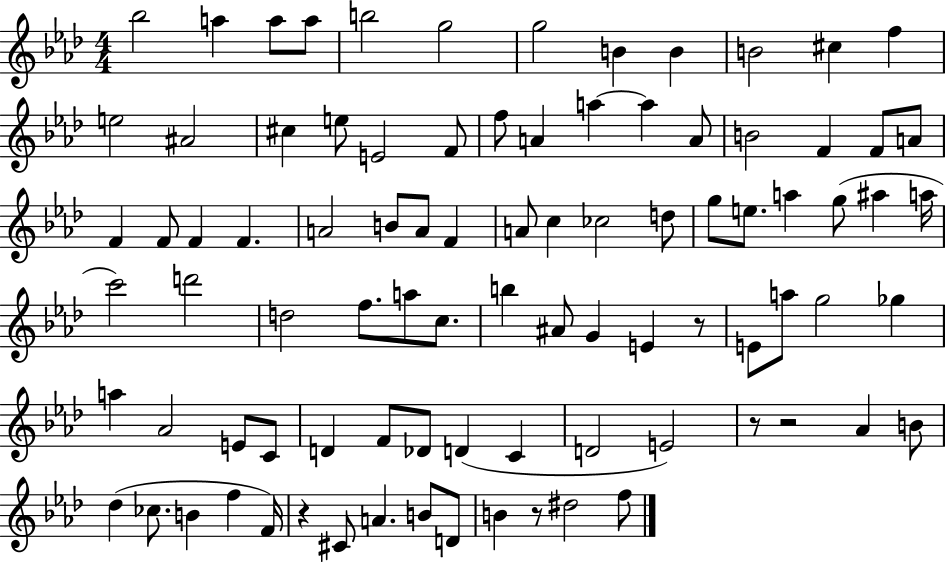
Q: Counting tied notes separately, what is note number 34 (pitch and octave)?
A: A4